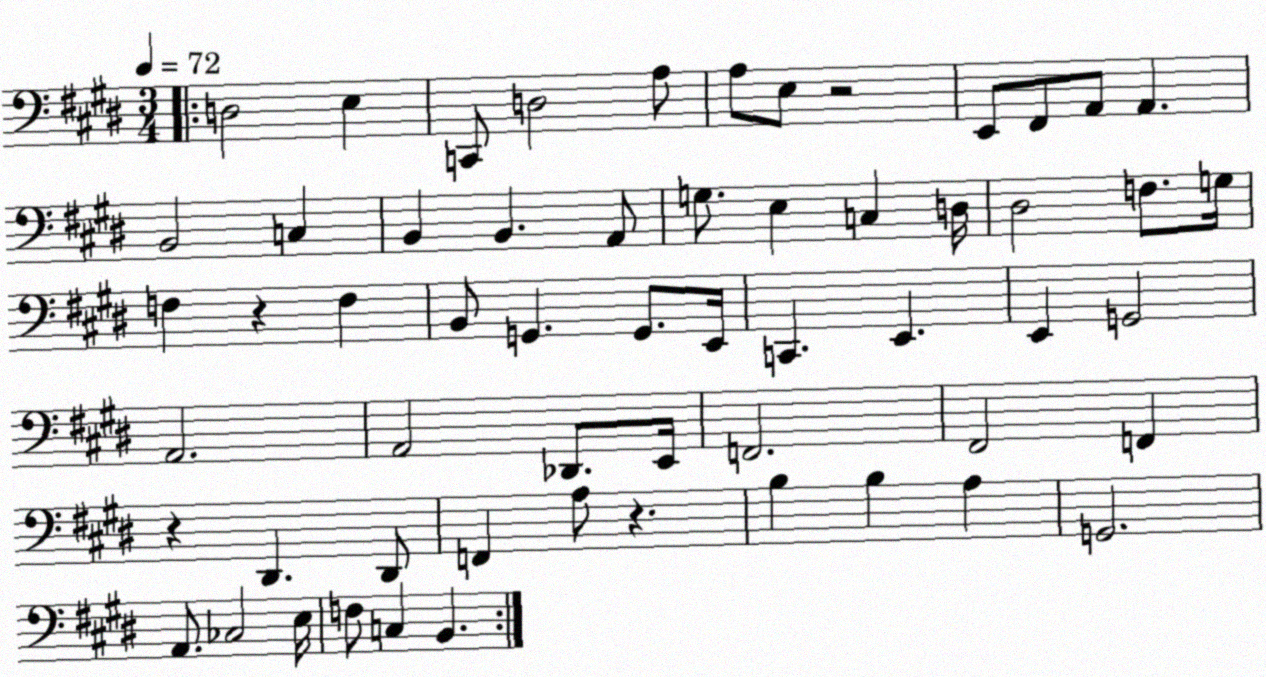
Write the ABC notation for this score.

X:1
T:
M:3/4
L:1/8
Q:1/4=72
K:E clef=bass
|: =D,4 E,2 | =C,, =D,4 A, | A, E, z4 | E,, F,, A,, A,,3 |
B,,4 =C,2 | B,,2 B,,3 A,, | =G,3/2 E,2 =C,2 =D,/2 | D,4 =F,3/2 =G,/2 |
=F,2 z2 =F,2 | B,, =G,,3 =G,,3/2 E,,/2 | =C,,3 E,,3 | E,,2 =G,,4 |
A,,6 | A,,4 _D,,3/2 E,,/2 | =F,,6 | F,,4 =F,,2 |
z2 D,,3 D,, | =F,,2 A, z3 | B,2 B,2 A,2 | =G,,6 |
A,,3/2 _C,4 E,/2 | =F, =C,2 B,,3 :|